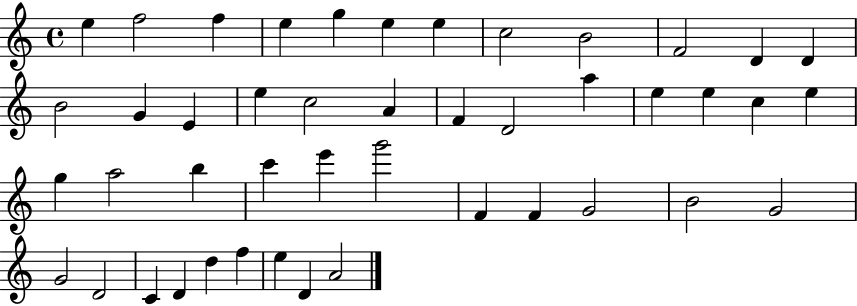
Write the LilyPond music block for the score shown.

{
  \clef treble
  \time 4/4
  \defaultTimeSignature
  \key c \major
  e''4 f''2 f''4 | e''4 g''4 e''4 e''4 | c''2 b'2 | f'2 d'4 d'4 | \break b'2 g'4 e'4 | e''4 c''2 a'4 | f'4 d'2 a''4 | e''4 e''4 c''4 e''4 | \break g''4 a''2 b''4 | c'''4 e'''4 g'''2 | f'4 f'4 g'2 | b'2 g'2 | \break g'2 d'2 | c'4 d'4 d''4 f''4 | e''4 d'4 a'2 | \bar "|."
}